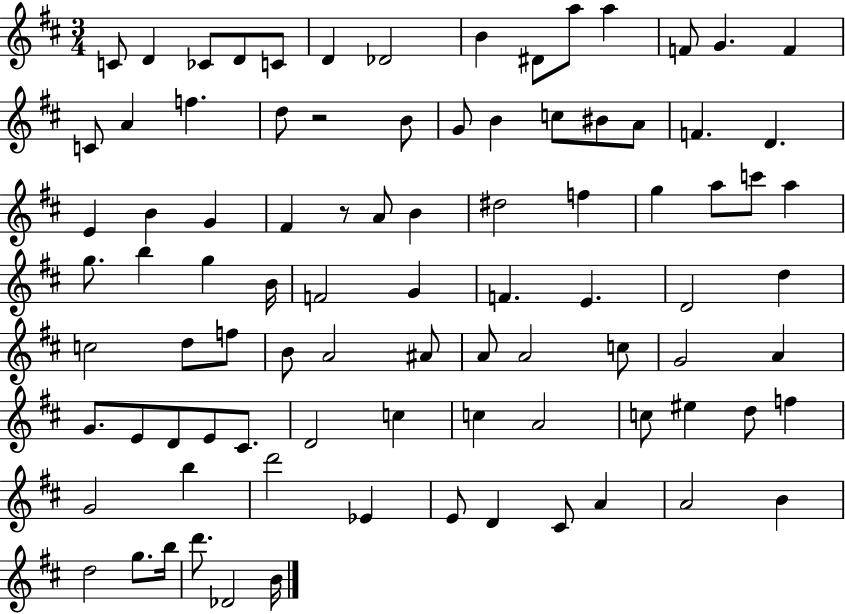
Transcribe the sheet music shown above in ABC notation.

X:1
T:
M:3/4
L:1/8
K:D
=C D2 _C D =C | D2 _D4 | B2 ^D a a2 | =F G3 =F2 |
=C A2 =f3 | d z4 B | G B2 =c ^B A | =F3 D3 |
E2 B2 G2 | F2 z A B2 | ^d4 =f2 | g2 a =c' a2 |
g3/2 b2 g2 B/2 | =F4 G2 | =F3 E3 | D4 d2 |
=c4 d =f | B A4 ^A | A A4 =c | G4 A2 |
G3/2 E D E C3/2 | D4 =c2 | =c2 A4 | =c ^e2 d =f2 |
G4 b2 | d'4 _E2 | E D2 C A2 | A4 B2 |
d4 g3/2 b/2 | d'3/2 _D4 B/2 |]